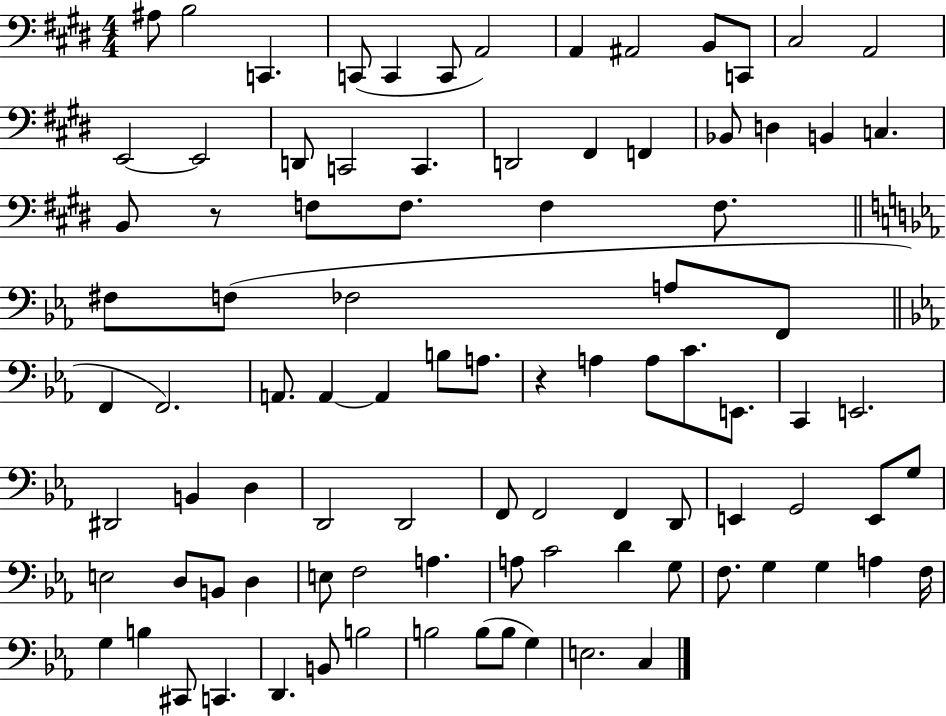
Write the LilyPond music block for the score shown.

{
  \clef bass
  \numericTimeSignature
  \time 4/4
  \key e \major
  ais8 b2 c,4. | c,8( c,4 c,8 a,2) | a,4 ais,2 b,8 c,8 | cis2 a,2 | \break e,2~ e,2 | d,8 c,2 c,4. | d,2 fis,4 f,4 | bes,8 d4 b,4 c4. | \break b,8 r8 f8 f8. f4 f8. | \bar "||" \break \key ees \major fis8 f8( fes2 a8 f,8 | \bar "||" \break \key ees \major f,4 f,2.) | a,8. a,4~ a,4 b8 a8. | r4 a4 a8 c'8. e,8. | c,4 e,2. | \break dis,2 b,4 d4 | d,2 d,2 | f,8 f,2 f,4 d,8 | e,4 g,2 e,8 g8 | \break e2 d8 b,8 d4 | e8 f2 a4. | a8 c'2 d'4 g8 | f8. g4 g4 a4 f16 | \break g4 b4 cis,8 c,4. | d,4. b,8 b2 | b2 b8( b8 g4) | e2. c4 | \break \bar "|."
}